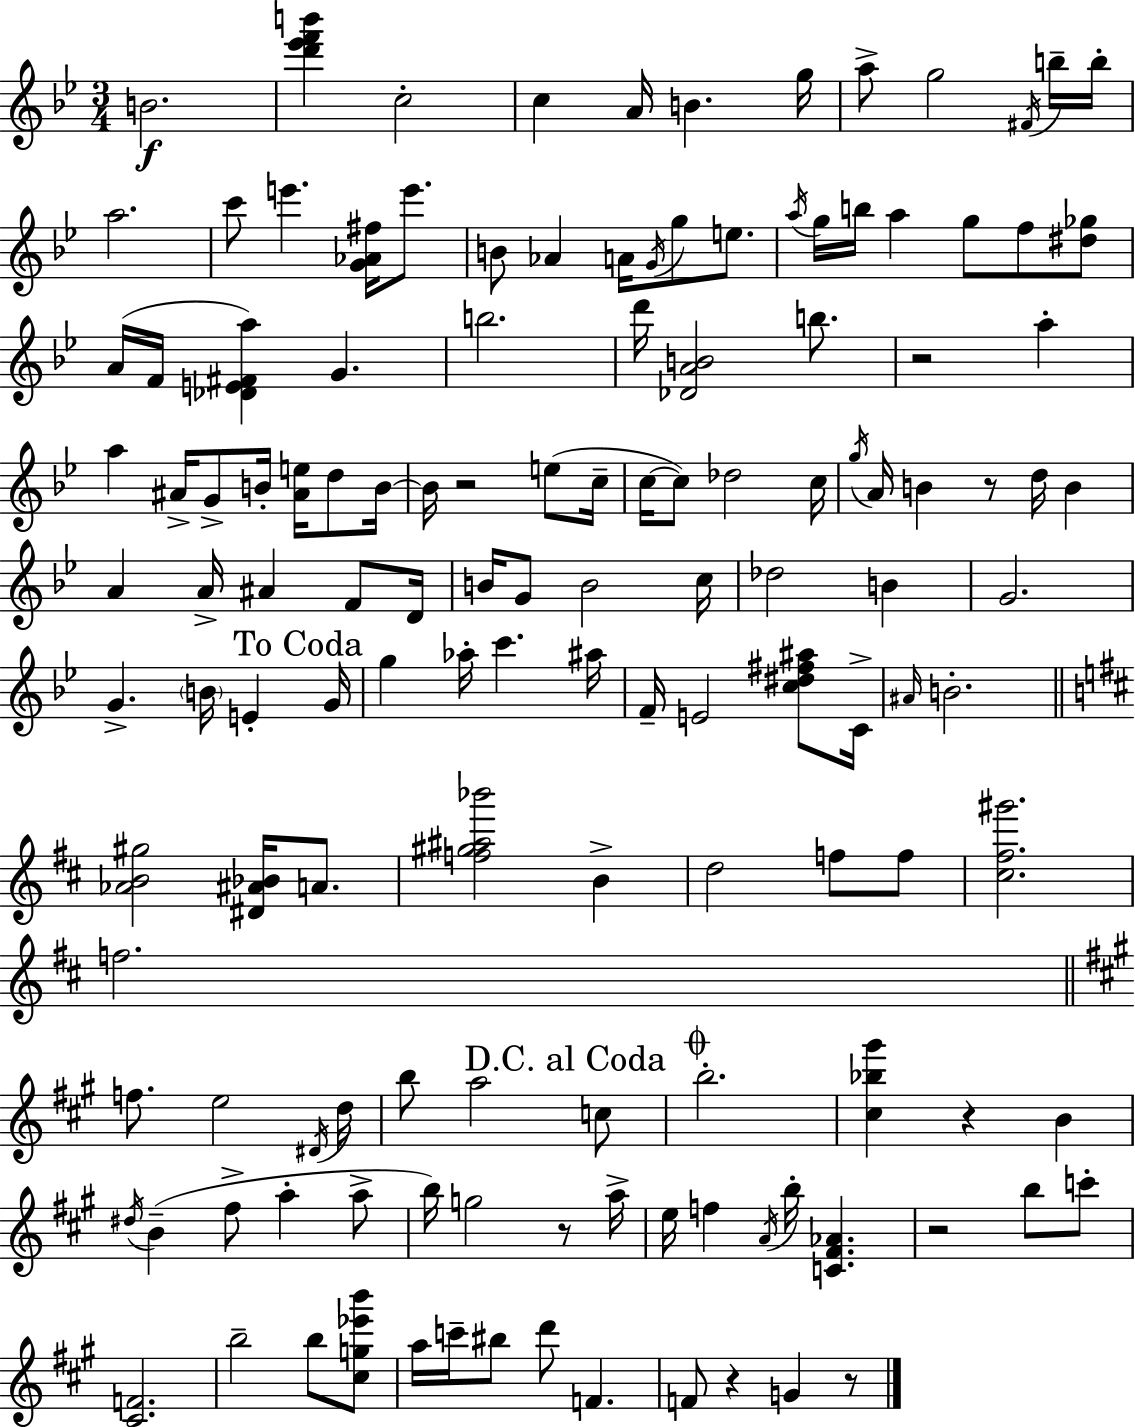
B4/h. [D6,Eb6,F6,B6]/q C5/h C5/q A4/s B4/q. G5/s A5/e G5/h {F#4/s} B5/s B5/s A5/h. C6/e E6/q. [G4,Ab4,F#5]/s E6/e. B4/e Ab4/q A4/s {G4/s} G5/e E5/e. {A5/s} G5/s B5/s A5/q G5/e F5/e [D#5,Gb5]/e A4/s F4/s [Db4,E4,F#4,A5]/q G4/q. B5/h. D6/s [Db4,A4,B4]/h B5/e. R/h A5/q A5/q A#4/s G4/e B4/s [A#4,E5]/s D5/e B4/s B4/s R/h E5/e C5/s C5/s C5/e Db5/h C5/s {G5/s} A4/s B4/q R/e D5/s B4/q A4/q A4/s A#4/q F4/e D4/s B4/s G4/e B4/h C5/s Db5/h B4/q G4/h. G4/q. B4/s E4/q G4/s G5/q Ab5/s C6/q. A#5/s F4/s E4/h [C5,D#5,F#5,A#5]/e C4/s {A#4/s} B4/h. [Ab4,B4,G#5]/h [D#4,A#4,Bb4]/s A4/e. [F5,G#5,A#5,Bb6]/h B4/q D5/h F5/e F5/e [C#5,F#5,G#6]/h. F5/h. F5/e. E5/h {D#4/s} D5/s B5/e A5/h C5/e B5/h. [C#5,Bb5,G#6]/q R/q B4/q {D#5/s} B4/q F#5/e A5/q A5/e B5/s G5/h R/e A5/s E5/s F5/q {A4/s} B5/s [C4,F#4,Ab4]/q. R/h B5/e C6/e [C#4,F4]/h. B5/h B5/e [C#5,G5,Eb6,B6]/e A5/s C6/s B#5/e D6/e F4/q. F4/e R/q G4/q R/e